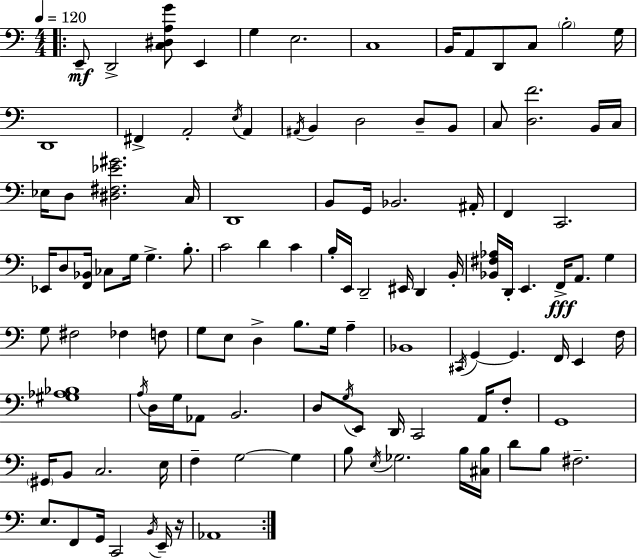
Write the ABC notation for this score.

X:1
T:
M:4/4
L:1/8
Q:1/4=120
K:C clef=bass
|: !mf!!tenuto!E,, !accent!D,,4 [C,^D,A,G] E,,2 | G,2 E,6 | C,8 | B,,/2 A,, D,, C, .B,4 G,/2 |
D,,8 | !accent!^F,,2 .A,,4 {/E,/2} A,,2 | {/^A,,/2} B,,2 D,4 !tenuto!D, B,, | C, [D,F]6 B,,/2 C,/2 |
_E,/2 D, [^D,^F,_E^G]6 C,/2 | D,,8 | B,, G,,/2 _B,,6 .^A,,/2 | F,,2 C,,6 |
_E,,/2 D, [F,,_B,,]/2 _C, G,/2 !accent!G,3 .=B,3/2 | C4 D2 C2 | .B,/2 E,,/2 !tenuto!D,,4 ^E,,/2 D,,2 .B,,/2 | [_B,,^F,_A,]/2 .D,,/2 E,,3 !fff!!accent!=F,,/2 =A,,3/2 G,2 |
G, ^F,4 _F,2 =F, | G, E, !accent!D,2 B,3/2 G,/2 !tenuto!A,2 | _B,,8 | {/^C,,/2} G,,2- G,,3 F,,/2 E,,2 F,/2 |
[^G,_A,_B,]8 | {/A,/2} D,/2 G,/2 _A,, B,,6 | D, {/G,/2} E,, D,,/2 C,,4 A,,/2 .F, | G,,8 |
^G,,/2 B,, C,6 E,/2 | !tenuto!F,2 G,4- G,2 | B, {/E,/2} _G,6 B,/2 [^C,B,]/2 | D B, !tenuto!^F,6 |
E,3/2 F,, G,,/2 C,,4 {/B,,/2} !tenuto!E,,/2 z/2 | _A,,8 :|